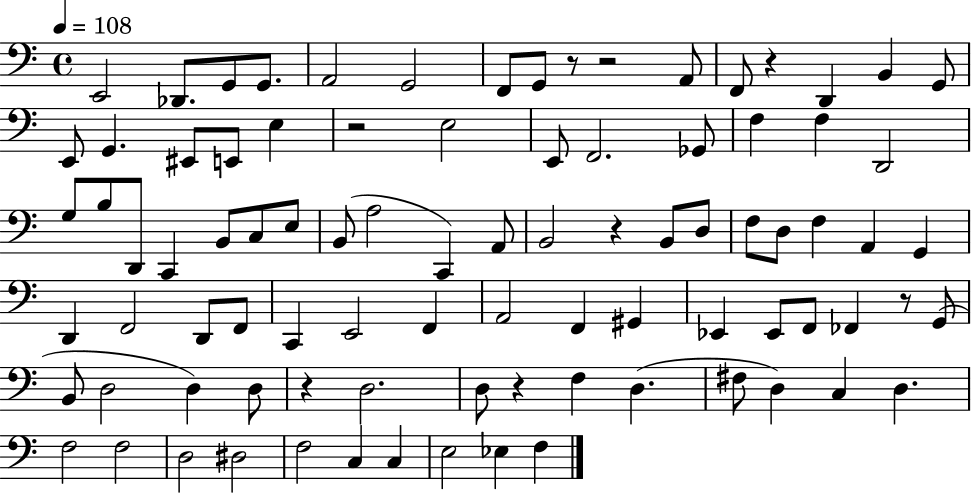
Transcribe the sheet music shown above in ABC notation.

X:1
T:
M:C
L:1/8
Q:1/4=108
K:C clef=bass
E,,4 _D,,3/2 G,, G,,3/2 | A,,4 G,,4 | F,, G,, z z4 A,, | F,, z2 D,,2 B,,2 G,, |
E,, G,,3 ^E,, =E,, =E,2 | z4 E,4 | E,, F,,6 _G,, | F,2 F,2 D,,4 |
G, B, D,, C,,2 B,, C, E, | (B,, A,4 C,,2) A,, | B,,4 z2 B,, D, | F, D, F,2 A,,2 G,,2 |
D,,2 F,,4 D,, F,, | C,,2 E,,4 F,,2 | A,,4 F,,2 ^G,,2 | _E,,2 _E,, F,, _F,,2 z (G,, |
B,, D,4 D,2) D, | z2 D,6 | D, z2 F,2 (D,3 | ^F, D,2) C,2 D,3 |
F,4 F,4 | D,4 ^D,4 | F,4 C,2 C,2 | E,4 _E,2 F,2 |]